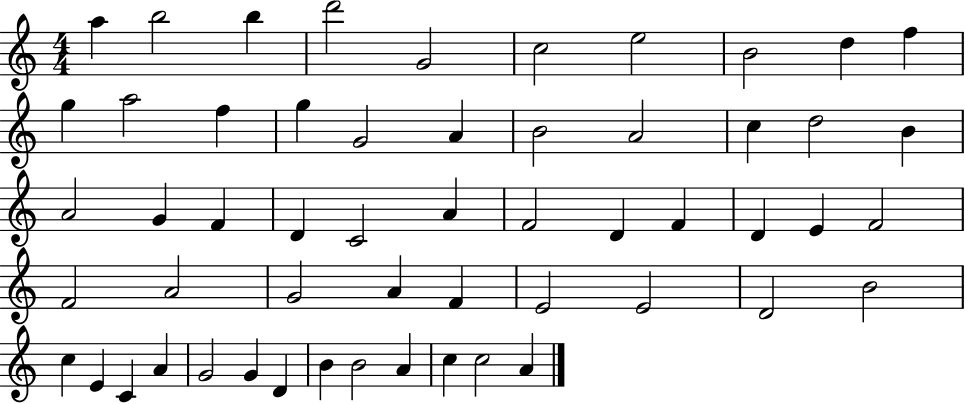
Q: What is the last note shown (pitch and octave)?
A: A4